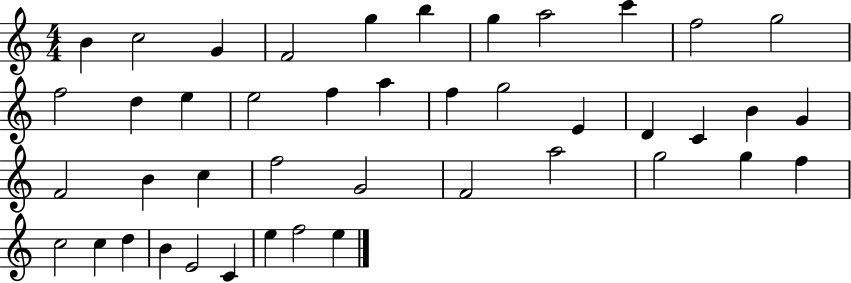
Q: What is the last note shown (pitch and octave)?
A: E5